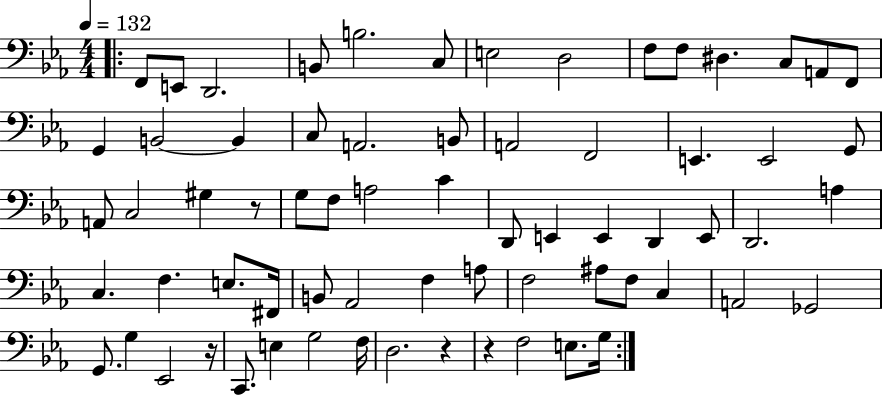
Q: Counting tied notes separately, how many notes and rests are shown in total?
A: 68